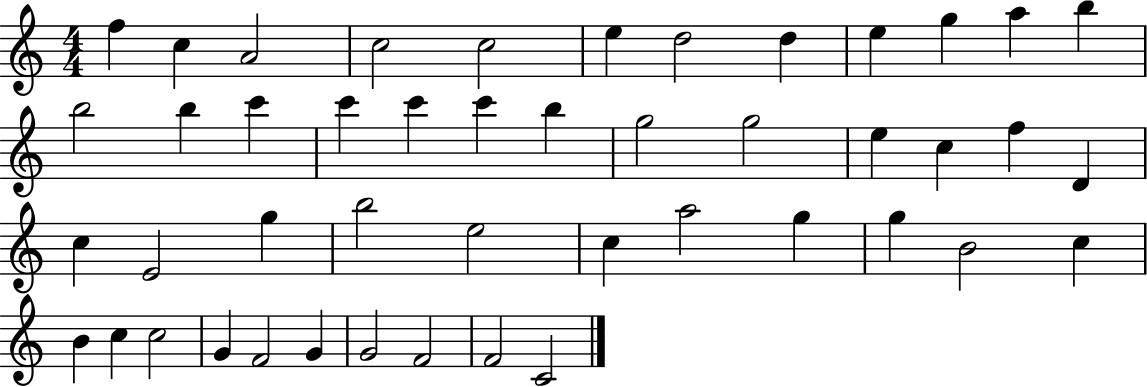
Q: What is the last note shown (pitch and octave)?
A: C4